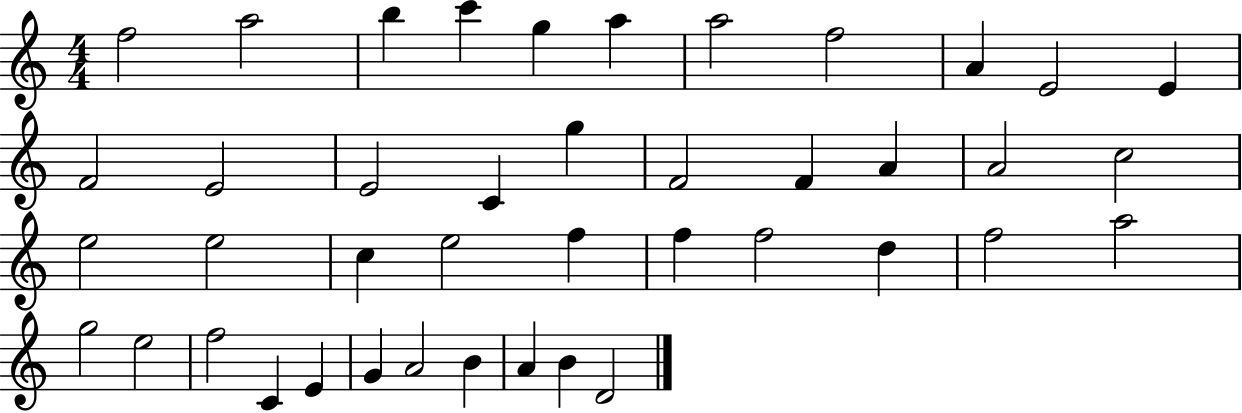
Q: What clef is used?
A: treble